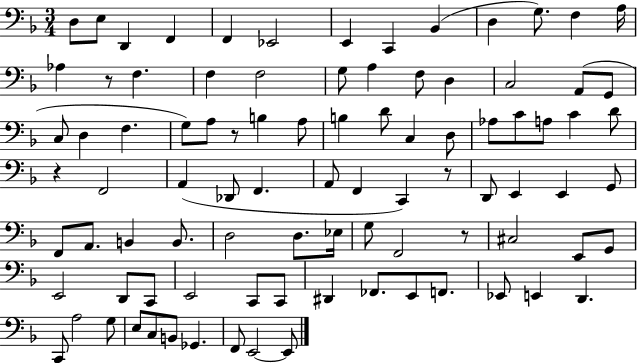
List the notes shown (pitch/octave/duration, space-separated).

D3/e E3/e D2/q F2/q F2/q Eb2/h E2/q C2/q Bb2/q D3/q G3/e. F3/q A3/s Ab3/q R/e F3/q. F3/q F3/h G3/e A3/q F3/e D3/q C3/h A2/e G2/e C3/e D3/q F3/q. G3/e A3/e R/e B3/q A3/e B3/q D4/e C3/q D3/e Ab3/e C4/e A3/e C4/q D4/e R/q F2/h A2/q Db2/e F2/q. A2/e F2/q C2/q R/e D2/e E2/q E2/q G2/e F2/e A2/e. B2/q B2/e. D3/h D3/e. Eb3/s G3/e F2/h R/e C#3/h E2/e G2/e E2/h D2/e C2/e E2/h C2/e C2/e D#2/q Fb2/e. E2/e F2/e. Eb2/e E2/q D2/q. C2/e A3/h G3/e E3/e C3/e B2/e Gb2/q. F2/e E2/h E2/e